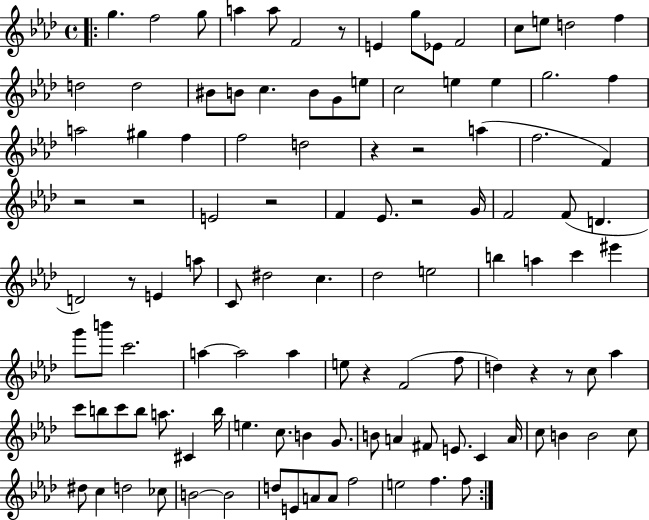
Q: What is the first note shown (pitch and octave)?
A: G5